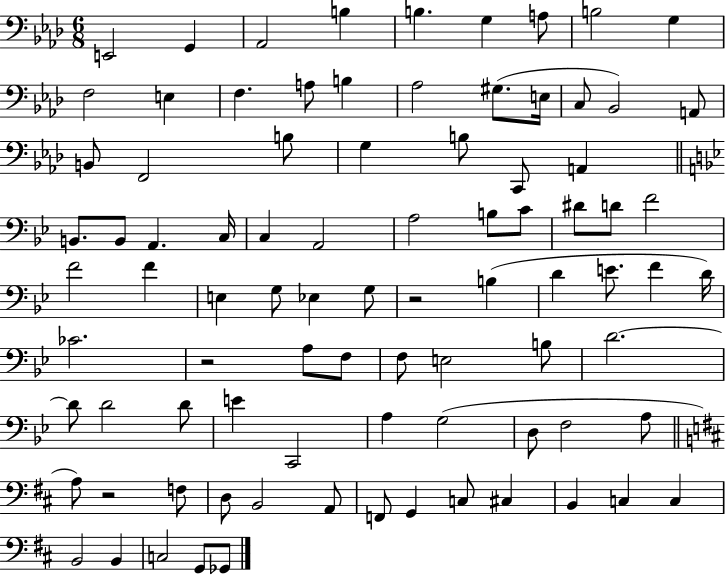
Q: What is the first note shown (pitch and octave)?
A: E2